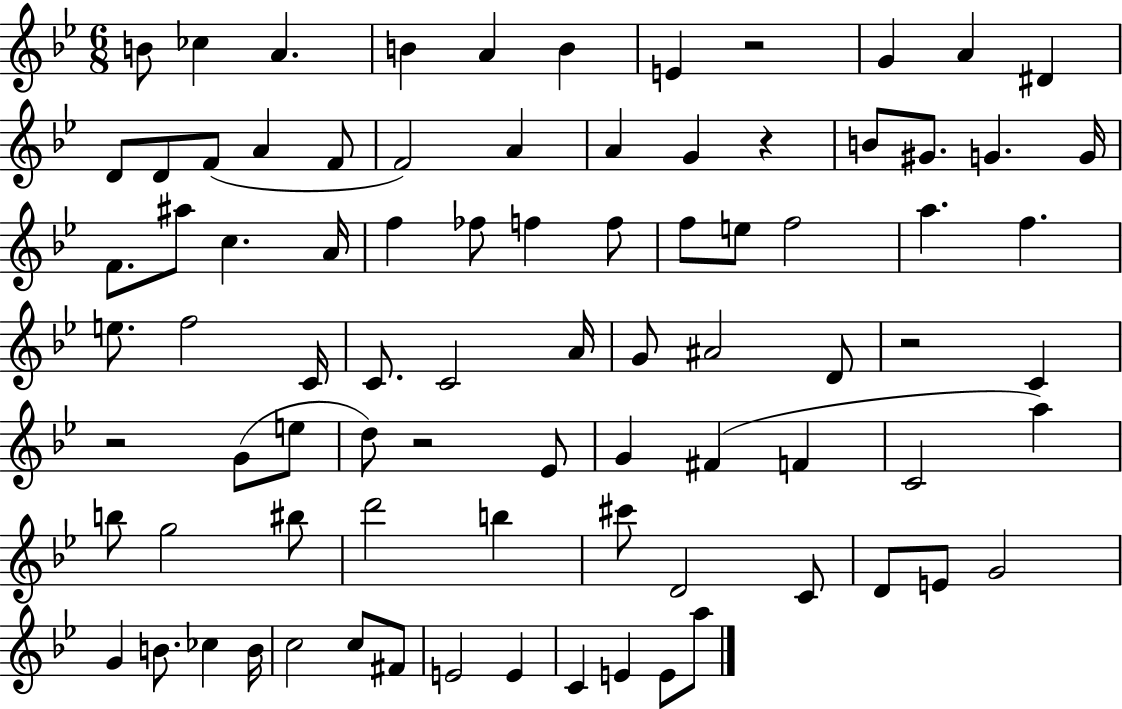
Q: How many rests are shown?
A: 5